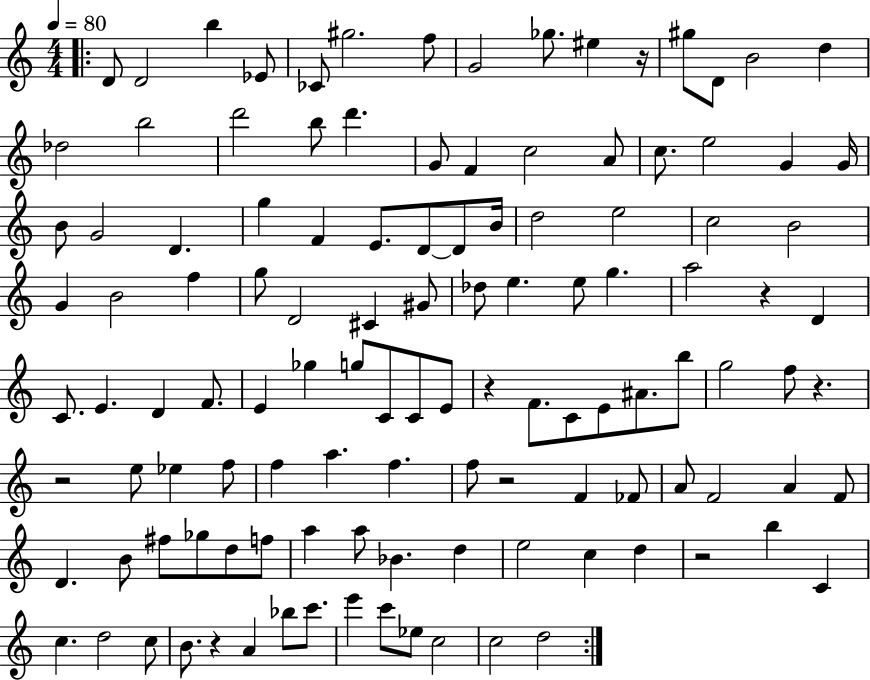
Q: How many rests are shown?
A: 8